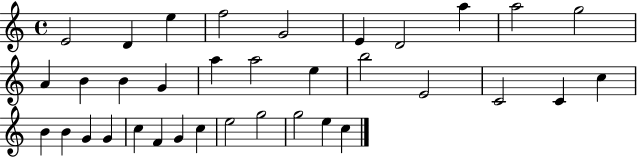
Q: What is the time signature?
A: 4/4